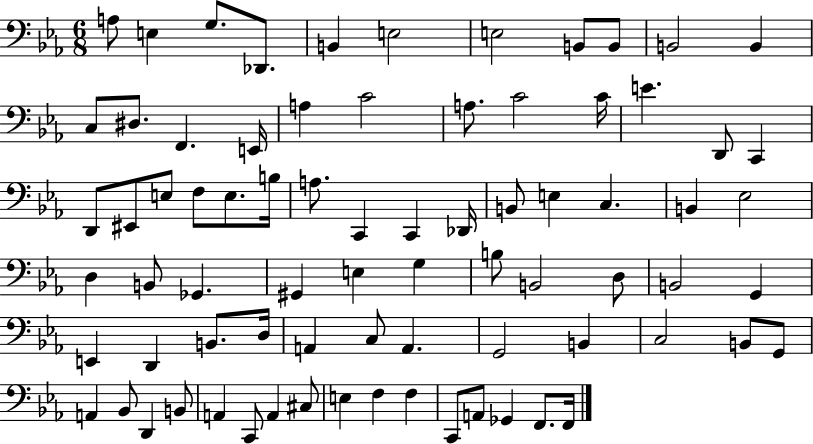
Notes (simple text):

A3/e E3/q G3/e. Db2/e. B2/q E3/h E3/h B2/e B2/e B2/h B2/q C3/e D#3/e. F2/q. E2/s A3/q C4/h A3/e. C4/h C4/s E4/q. D2/e C2/q D2/e E#2/e E3/e F3/e E3/e. B3/s A3/e. C2/q C2/q Db2/s B2/e E3/q C3/q. B2/q Eb3/h D3/q B2/e Gb2/q. G#2/q E3/q G3/q B3/e B2/h D3/e B2/h G2/q E2/q D2/q B2/e. D3/s A2/q C3/e A2/q. G2/h B2/q C3/h B2/e G2/e A2/q Bb2/e D2/q B2/e A2/q C2/e A2/q C#3/e E3/q F3/q F3/q C2/e A2/e Gb2/q F2/e. F2/s